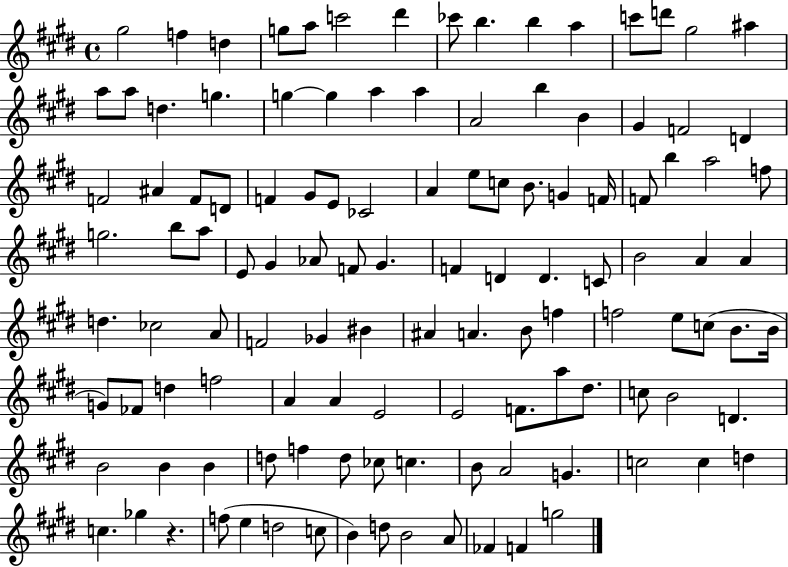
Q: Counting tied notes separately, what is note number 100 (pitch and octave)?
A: B4